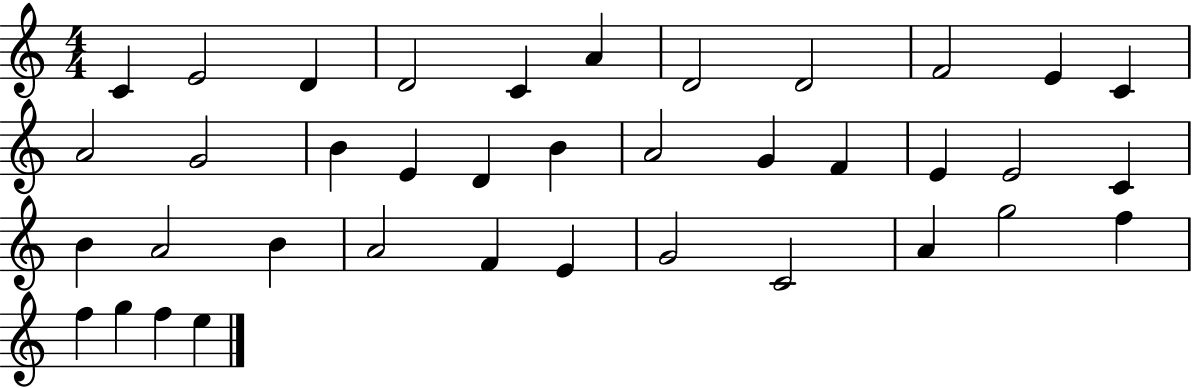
C4/q E4/h D4/q D4/h C4/q A4/q D4/h D4/h F4/h E4/q C4/q A4/h G4/h B4/q E4/q D4/q B4/q A4/h G4/q F4/q E4/q E4/h C4/q B4/q A4/h B4/q A4/h F4/q E4/q G4/h C4/h A4/q G5/h F5/q F5/q G5/q F5/q E5/q